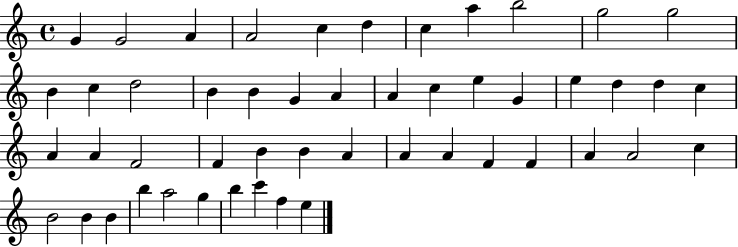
X:1
T:
M:C
L:1/8
K:C
G2 G4 A2 | A4 c2 d2 | c2 a2 b4 | g4 g4 |
B2 c2 d4 | B2 B2 G2 A2 | A2 c2 e2 G2 | e2 d2 d2 c2 |
A2 A2 F4 | F2 B2 B2 A2 | A2 A2 F2 F2 | A2 A4 c2 |
B4 B2 B2 | b2 a4 g2 | b2 c'2 f2 e2 |]